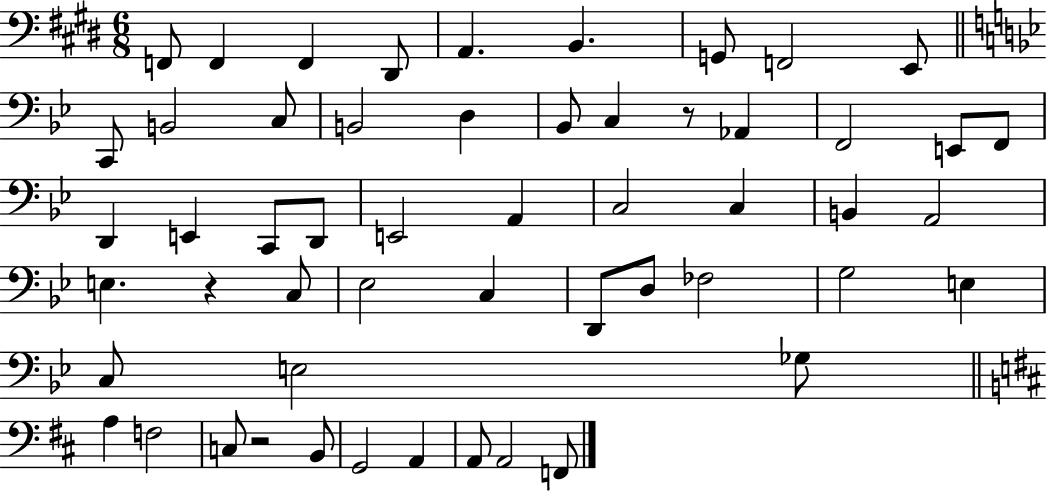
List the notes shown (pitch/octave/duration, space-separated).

F2/e F2/q F2/q D#2/e A2/q. B2/q. G2/e F2/h E2/e C2/e B2/h C3/e B2/h D3/q Bb2/e C3/q R/e Ab2/q F2/h E2/e F2/e D2/q E2/q C2/e D2/e E2/h A2/q C3/h C3/q B2/q A2/h E3/q. R/q C3/e Eb3/h C3/q D2/e D3/e Fb3/h G3/h E3/q C3/e E3/h Gb3/e A3/q F3/h C3/e R/h B2/e G2/h A2/q A2/e A2/h F2/e